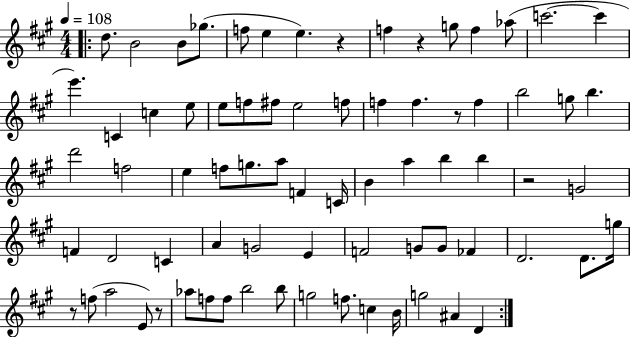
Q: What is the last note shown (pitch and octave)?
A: D4